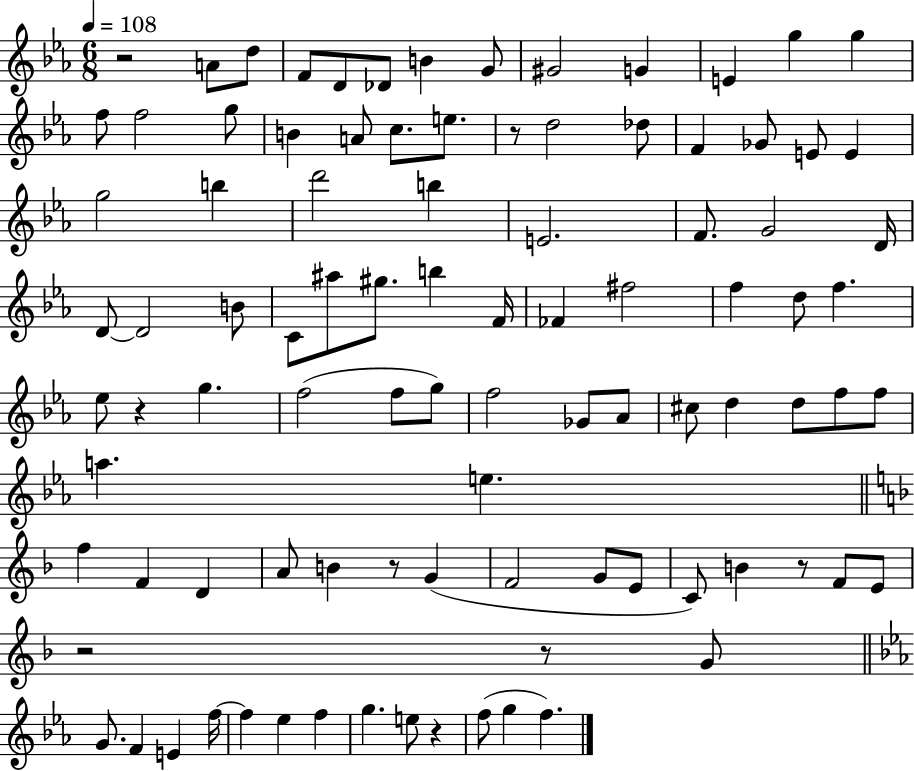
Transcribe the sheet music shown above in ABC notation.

X:1
T:
M:6/8
L:1/8
Q:1/4=108
K:Eb
z4 =A d | F D _D =B2 G | ^G4 =G2 | =E2 g2 g2 |
f f4 g | =B2 =A c3/2 =e3/2 | z d4 _d | F2 _G =E =E2 |
g4 =b2 | d'4 =b2 | =E6 | F3/2 G4 D/2 |
D- D4 =B | C ^a ^g3/2 =b2 F/2 | _F2 ^f4 | f2 d f3 |
e z2 g3 | (f4 f g) | f4 _G A | ^c d2 d f f |
=a3 =e3 ||
K:F
f2 F2 D2 | A =B2 z (G2 | F4 G E | C) =B2 z F E |
z4 z G ||
K:Eb
G3/2 F2 =E2 f/2- | f2 e2 f2 | g3 =e z2 | (f g2 f3) |]